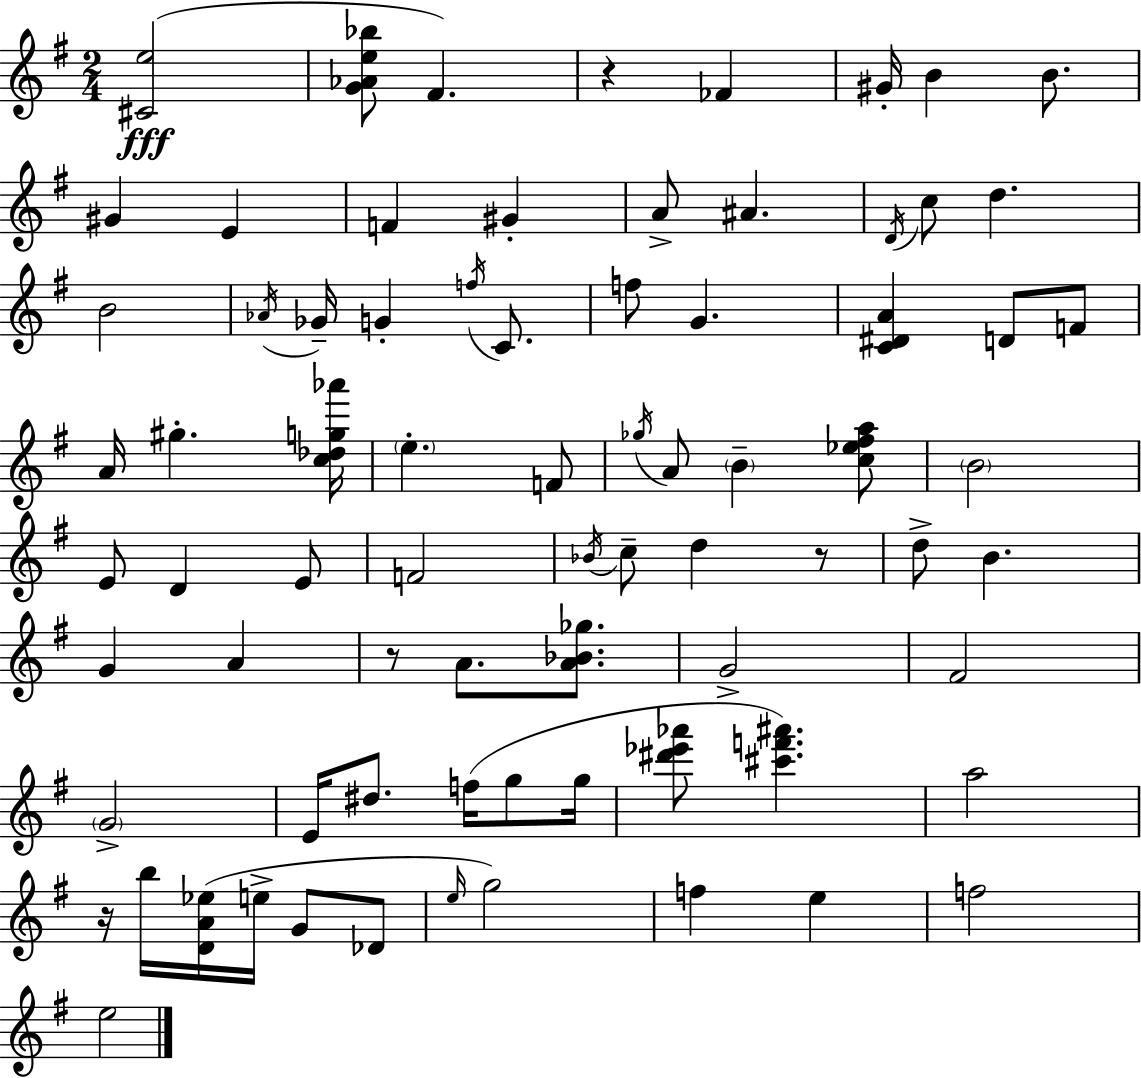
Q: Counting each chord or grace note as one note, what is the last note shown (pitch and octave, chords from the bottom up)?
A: E5